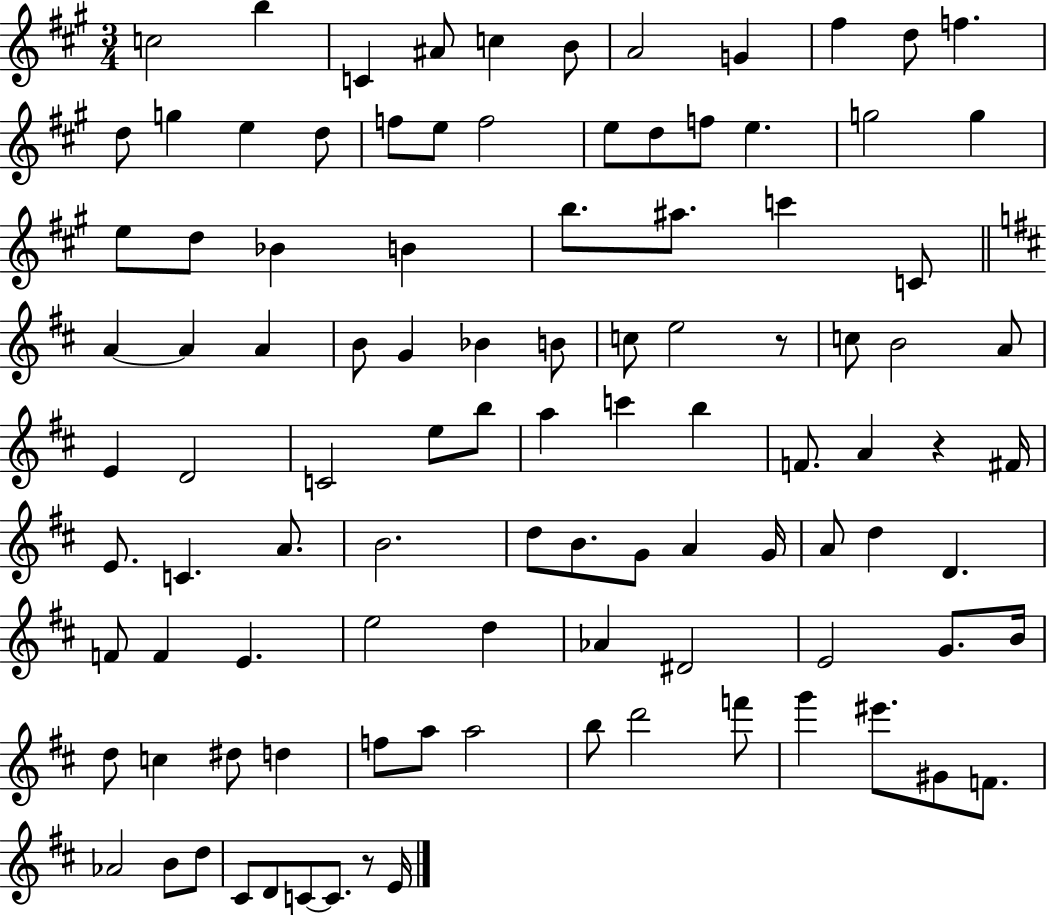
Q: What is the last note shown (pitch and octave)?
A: E4